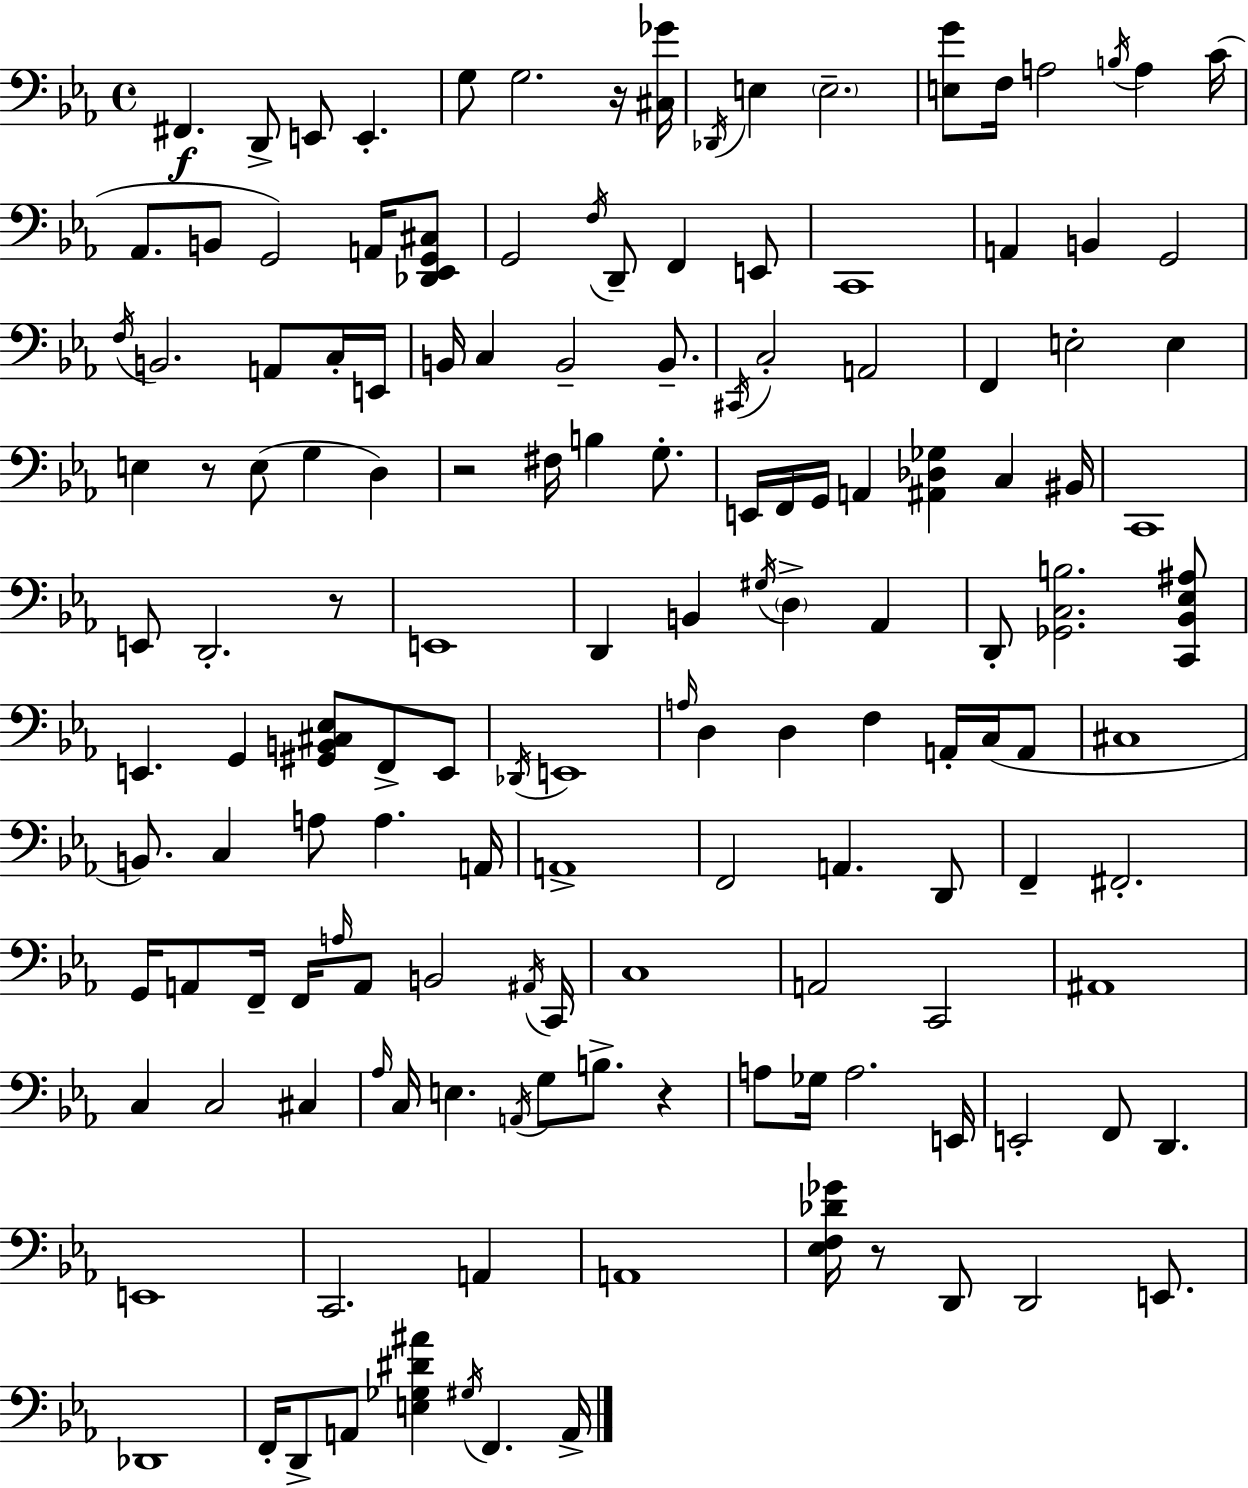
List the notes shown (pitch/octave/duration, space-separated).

F#2/q. D2/e E2/e E2/q. G3/e G3/h. R/s [C#3,Gb4]/s {Db2/s} E3/q E3/h. [E3,G4]/e F3/s A3/h {B3/s} A3/q C4/s Ab2/e. B2/e G2/h A2/s [Db2,Eb2,G2,C#3]/e G2/h {F3/s} D2/e F2/q E2/e C2/w A2/q B2/q G2/h {F3/s} B2/h. A2/e C3/s E2/s B2/s C3/q B2/h B2/e. {C#2/s} C3/h A2/h F2/q E3/h E3/q E3/q R/e E3/e G3/q D3/q R/h F#3/s B3/q G3/e. E2/s F2/s G2/s A2/q [A#2,Db3,Gb3]/q C3/q B#2/s C2/w E2/e D2/h. R/e E2/w D2/q B2/q {G#3/s} D3/q Ab2/q D2/e [Gb2,C3,B3]/h. [C2,Bb2,Eb3,A#3]/e E2/q. G2/q [G#2,B2,C#3,Eb3]/e F2/e E2/e {Db2/s} E2/w {A3/s} D3/q D3/q F3/q A2/s C3/s A2/e C#3/w B2/e. C3/q A3/e A3/q. A2/s A2/w F2/h A2/q. D2/e F2/q F#2/h. G2/s A2/e F2/s F2/s {A3/s} A2/e B2/h {A#2/s} C2/s C3/w A2/h C2/h A#2/w C3/q C3/h C#3/q {Ab3/s} C3/s E3/q. {A2/s} G3/e B3/e. R/q A3/e Gb3/s A3/h. E2/s E2/h F2/e D2/q. E2/w C2/h. A2/q A2/w [Eb3,F3,Db4,Gb4]/s R/e D2/e D2/h E2/e. Db2/w F2/s D2/e A2/e [E3,Gb3,D#4,A#4]/q {G#3/s} F2/q. A2/s